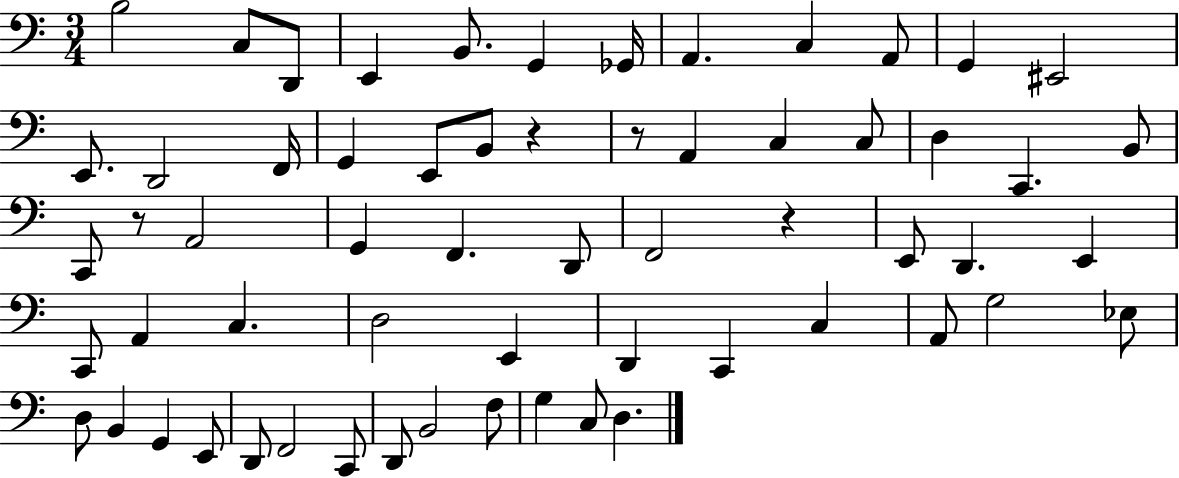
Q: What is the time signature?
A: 3/4